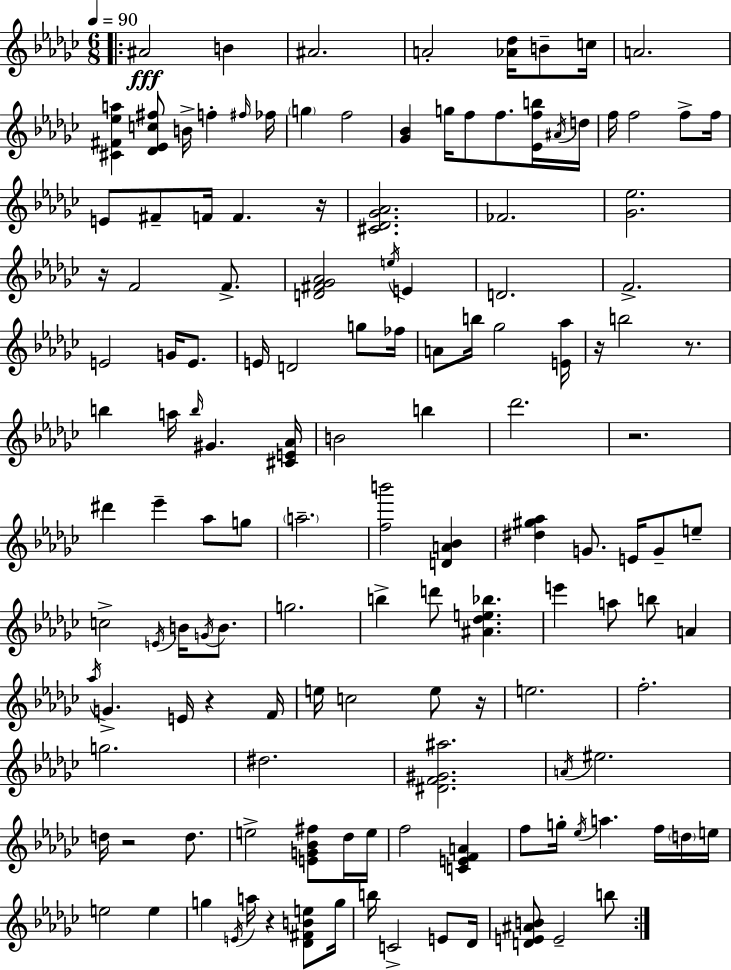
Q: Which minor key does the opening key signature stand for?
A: Eb minor